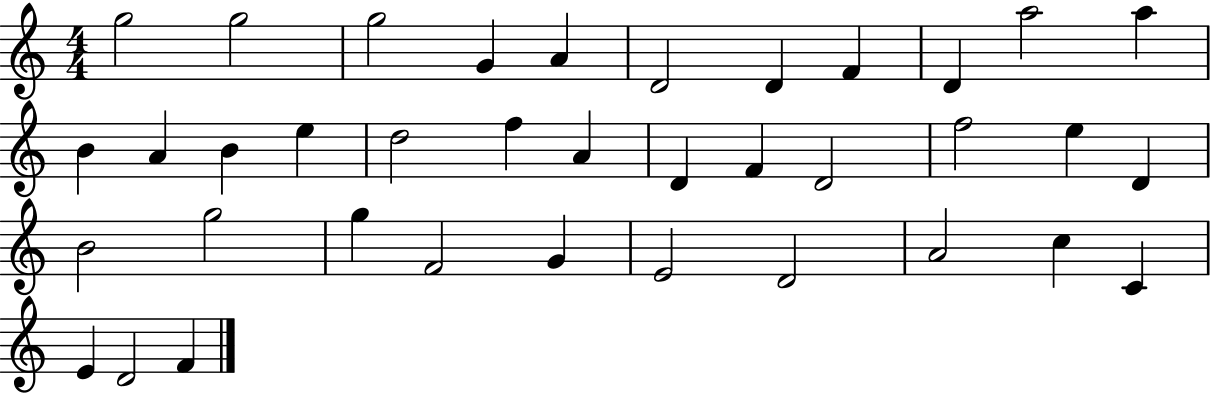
{
  \clef treble
  \numericTimeSignature
  \time 4/4
  \key c \major
  g''2 g''2 | g''2 g'4 a'4 | d'2 d'4 f'4 | d'4 a''2 a''4 | \break b'4 a'4 b'4 e''4 | d''2 f''4 a'4 | d'4 f'4 d'2 | f''2 e''4 d'4 | \break b'2 g''2 | g''4 f'2 g'4 | e'2 d'2 | a'2 c''4 c'4 | \break e'4 d'2 f'4 | \bar "|."
}